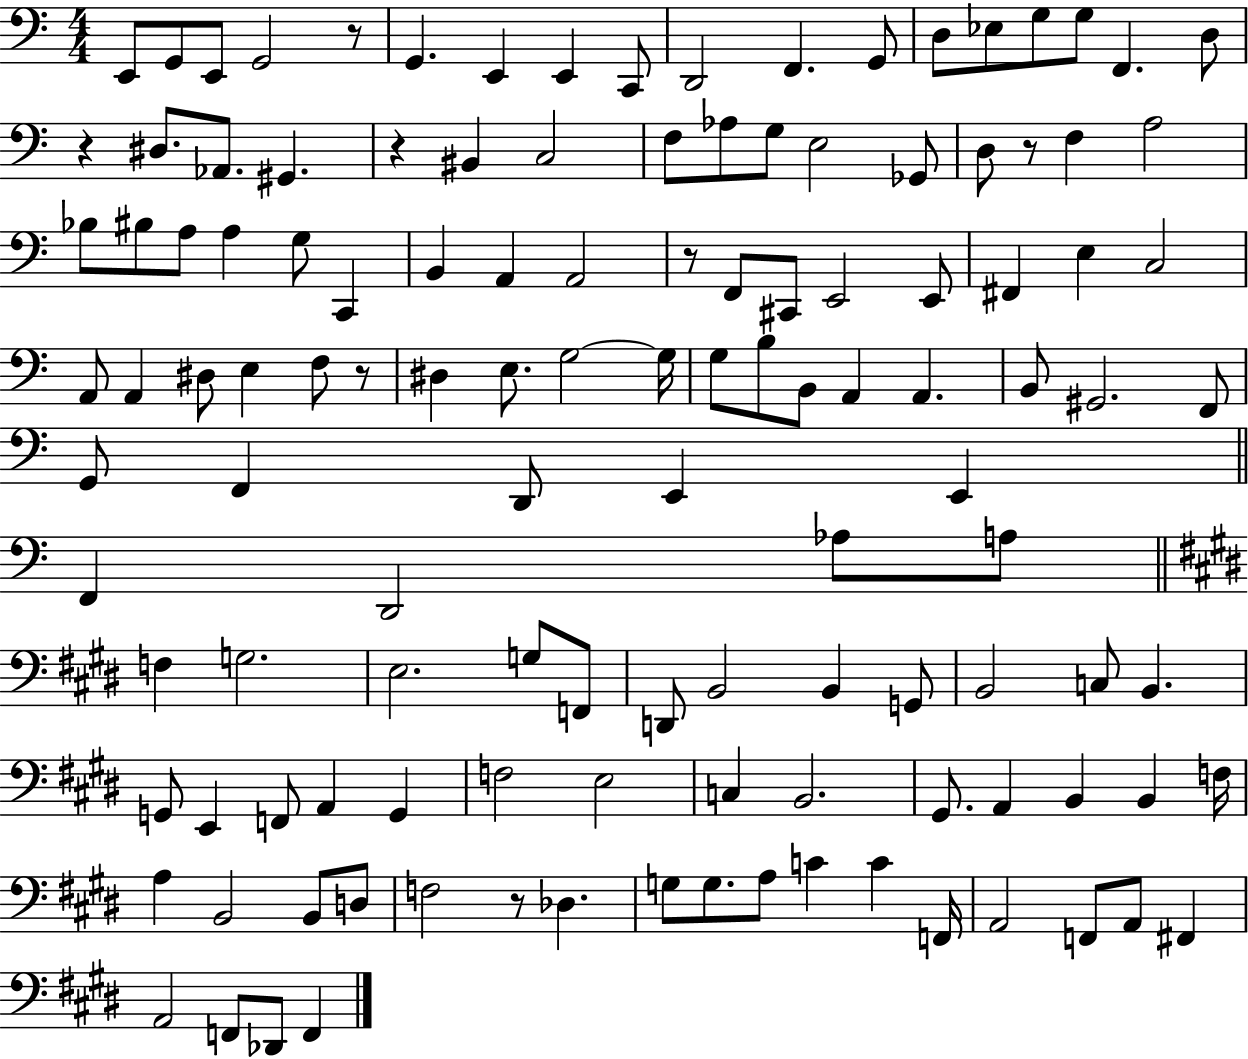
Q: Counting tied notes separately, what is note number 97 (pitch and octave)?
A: B2